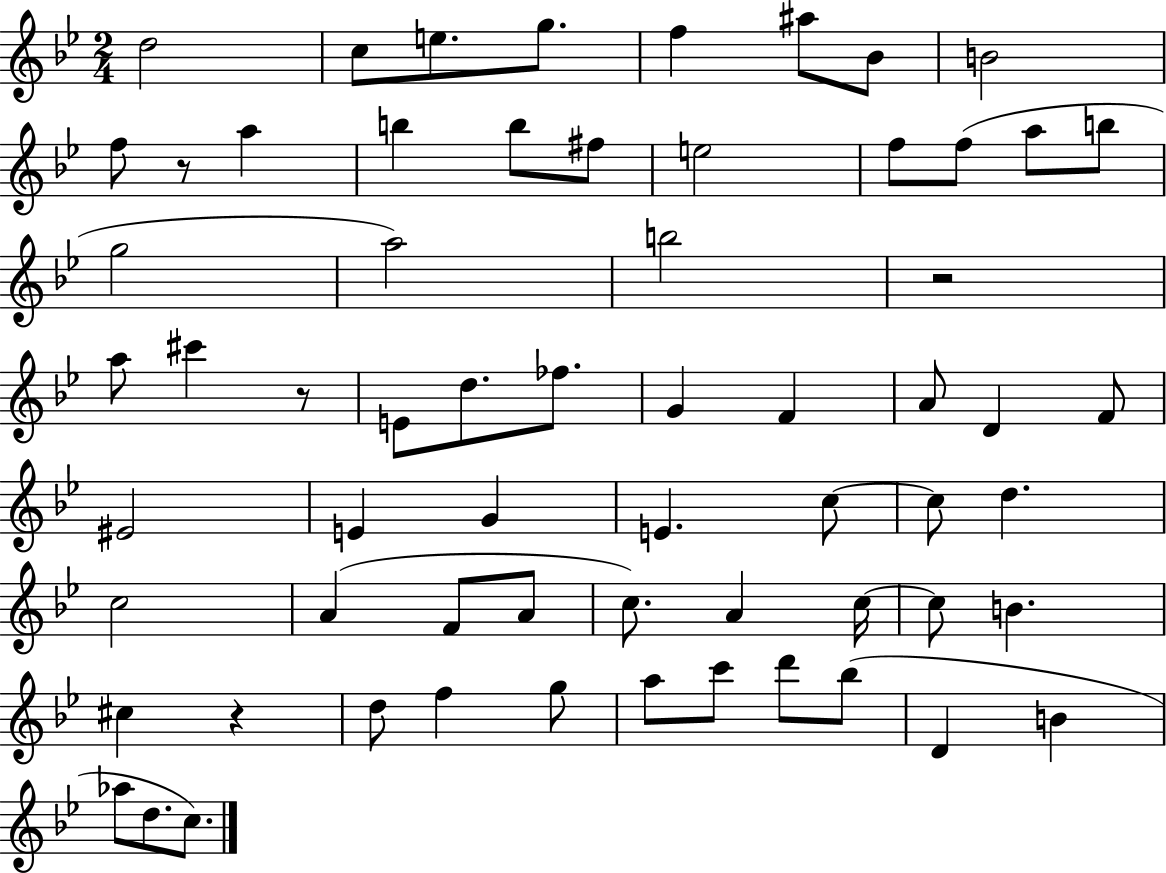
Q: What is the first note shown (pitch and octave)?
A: D5